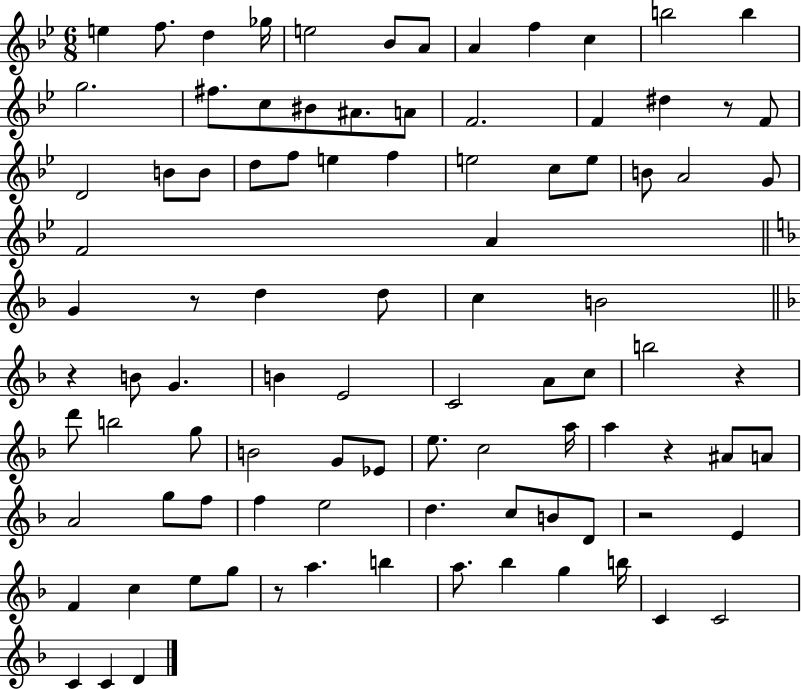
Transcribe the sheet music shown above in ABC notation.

X:1
T:
M:6/8
L:1/8
K:Bb
=e2 f3/2 d2 _g/2 | =e4 B A | A2 f2 c2 | =b4 =b2 |
g6 | ^f3/2 c ^B ^A3/2 =A | F6 | F2 ^d2 z F |
D4 =B =B | d f =e2 f2 | =e4 c =e | =B A4 G |
F4 A2 ||
K:Dm
G2 z d2 d | c2 =B4 ||
K:F
z2 =B G3 | =B2 E4 | C4 A c | =b4 z2 |
d' =b4 g | =B4 G _E | e3/2 c4 a/2 | a2 z2 ^A =A |
A4 g f | f2 e4 | d3 c =B D | z4 E2 |
F2 c2 e g | z a3 =b2 | a3/2 b2 g2 =b/2 | C2 C4 |
C2 C2 D2 |]